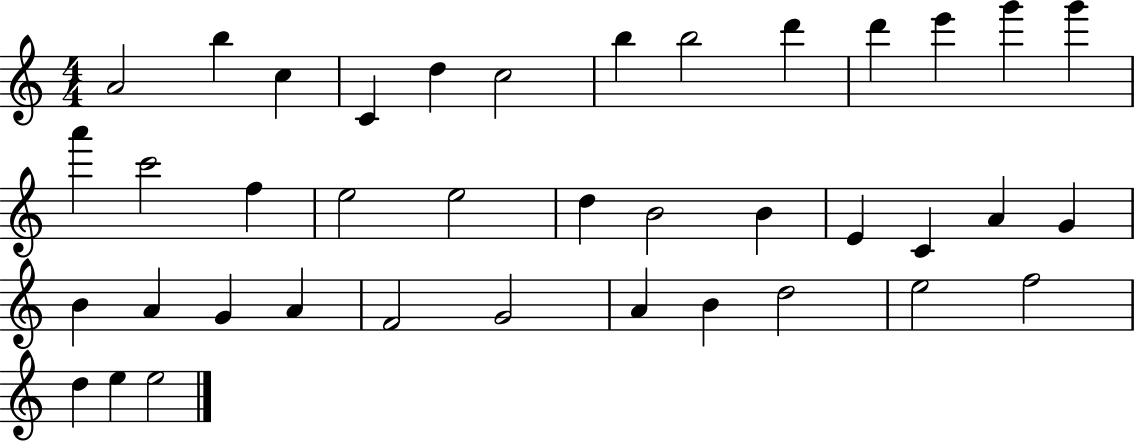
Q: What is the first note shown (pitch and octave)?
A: A4